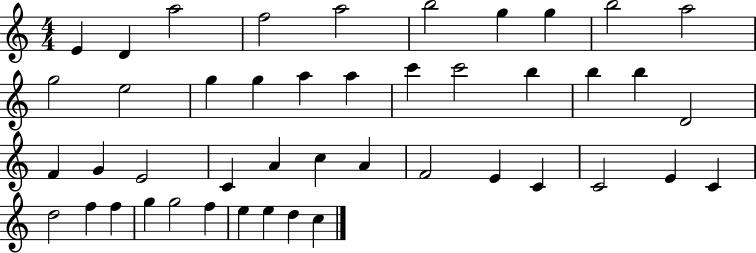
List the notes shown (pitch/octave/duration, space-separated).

E4/q D4/q A5/h F5/h A5/h B5/h G5/q G5/q B5/h A5/h G5/h E5/h G5/q G5/q A5/q A5/q C6/q C6/h B5/q B5/q B5/q D4/h F4/q G4/q E4/h C4/q A4/q C5/q A4/q F4/h E4/q C4/q C4/h E4/q C4/q D5/h F5/q F5/q G5/q G5/h F5/q E5/q E5/q D5/q C5/q